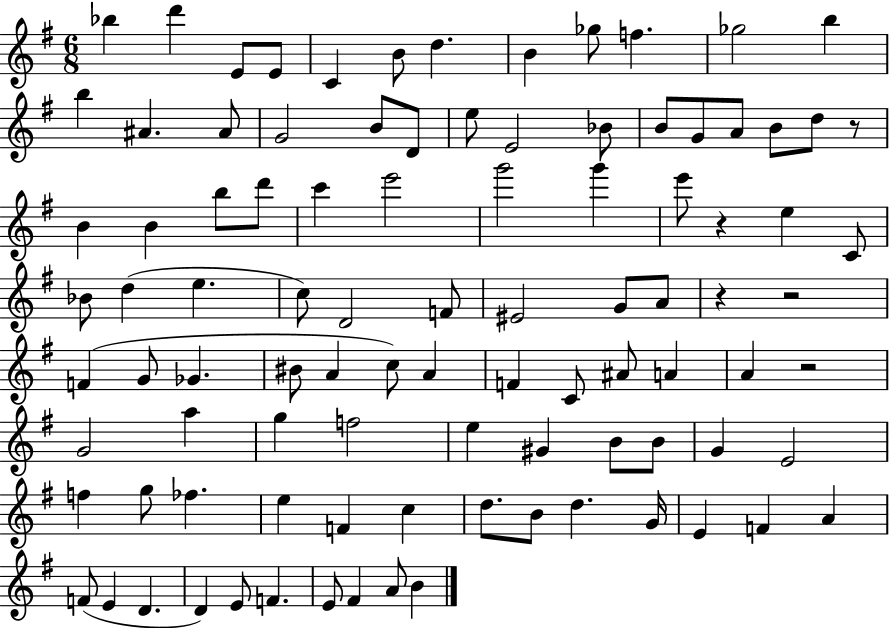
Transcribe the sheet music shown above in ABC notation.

X:1
T:
M:6/8
L:1/8
K:G
_b2 d'2 E E | C2 B d3 | B2 _g =f3 | _g4 b2 |
b2 ^A3 ^A | G4 B D | e E4 _B | B G A B d z |
B2 B2 b d' | c'2 e'4 | g'4 g'2 | e' z2 e2 C |
_B (d2 e3 | c) D4 =F | ^E4 G A | z2 z4 |
(=F2 G _G3 | ^B A2 c) A2 | =F2 C ^A =A2 | A2 z4 |
G4 a2 | g2 =f4 | e2 ^G2 B B | G2 E4 |
=f2 g _f3 | e2 =F2 c2 | d3/2 B d3 G/2 | E2 =F2 A2 |
(=F E2 D3 | D2) E =F3 | E F2 A B2 |]